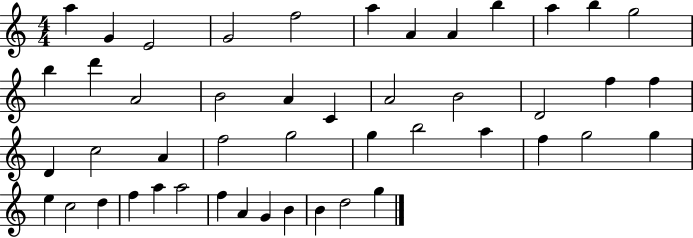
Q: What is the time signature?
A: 4/4